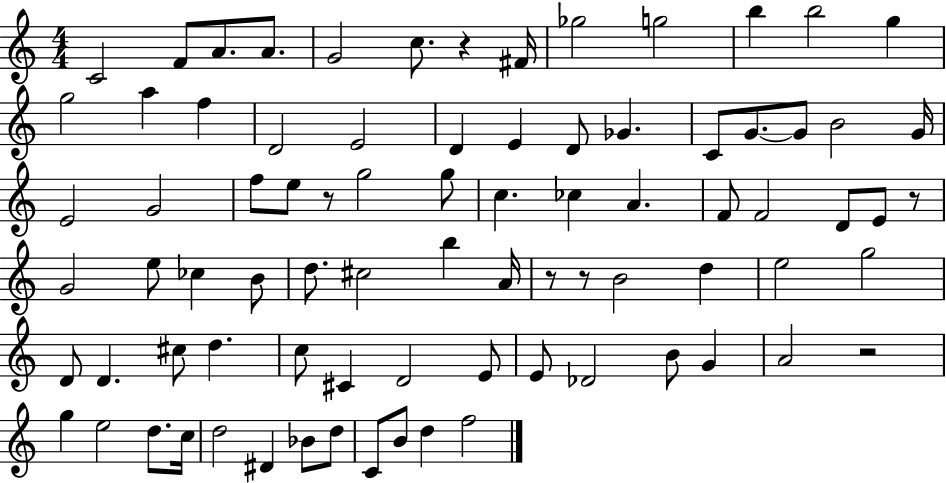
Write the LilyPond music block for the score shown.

{
  \clef treble
  \numericTimeSignature
  \time 4/4
  \key c \major
  c'2 f'8 a'8. a'8. | g'2 c''8. r4 fis'16 | ges''2 g''2 | b''4 b''2 g''4 | \break g''2 a''4 f''4 | d'2 e'2 | d'4 e'4 d'8 ges'4. | c'8 g'8.~ g'8 b'2 g'16 | \break e'2 g'2 | f''8 e''8 r8 g''2 g''8 | c''4. ces''4 a'4. | f'8 f'2 d'8 e'8 r8 | \break g'2 e''8 ces''4 b'8 | d''8. cis''2 b''4 a'16 | r8 r8 b'2 d''4 | e''2 g''2 | \break d'8 d'4. cis''8 d''4. | c''8 cis'4 d'2 e'8 | e'8 des'2 b'8 g'4 | a'2 r2 | \break g''4 e''2 d''8. c''16 | d''2 dis'4 bes'8 d''8 | c'8 b'8 d''4 f''2 | \bar "|."
}